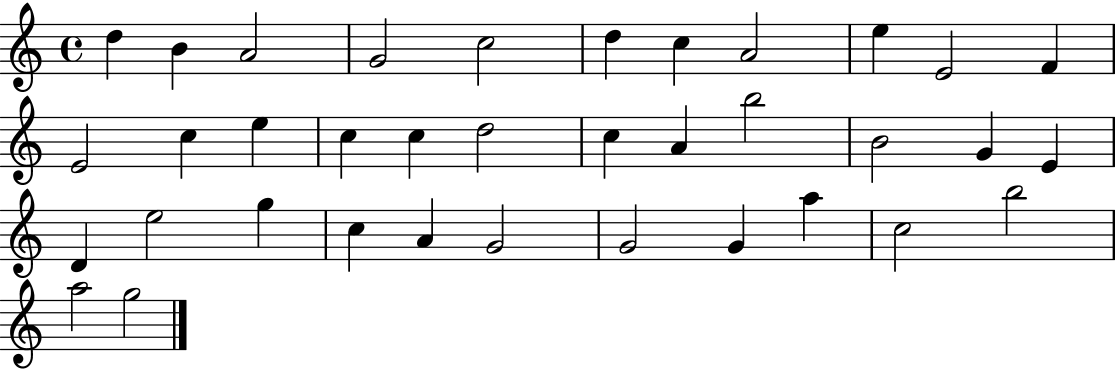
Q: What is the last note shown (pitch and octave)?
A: G5